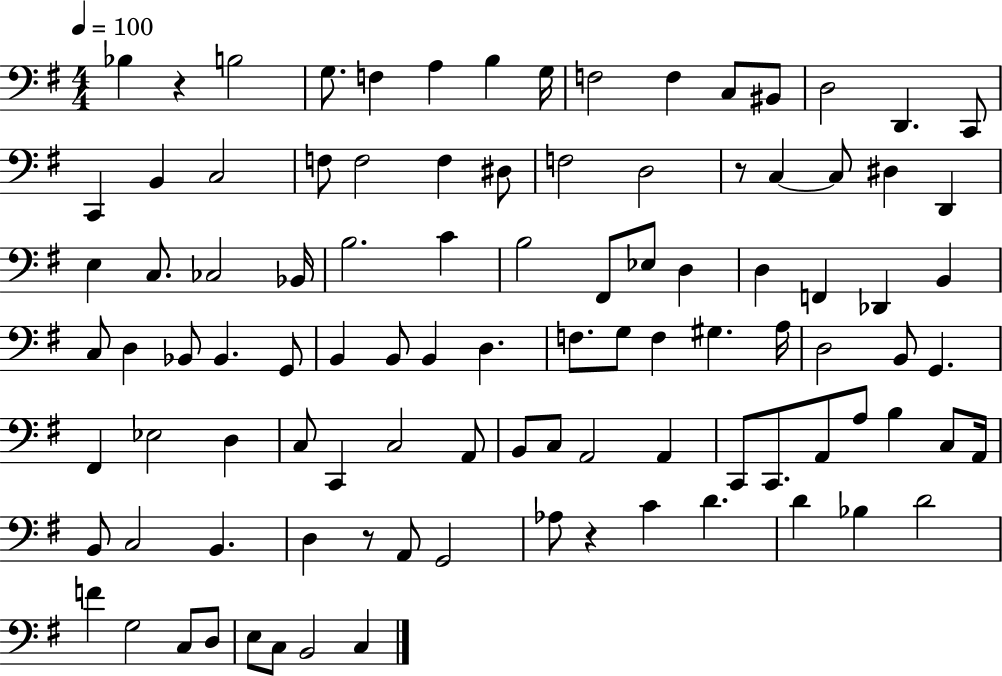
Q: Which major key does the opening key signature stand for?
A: G major